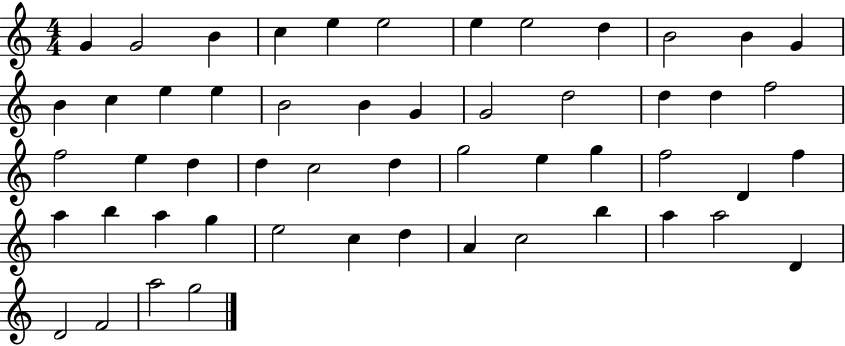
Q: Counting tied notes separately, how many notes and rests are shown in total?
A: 53